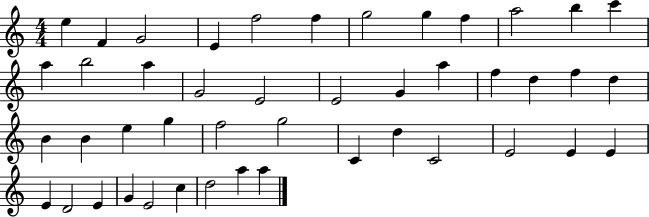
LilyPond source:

{
  \clef treble
  \numericTimeSignature
  \time 4/4
  \key c \major
  e''4 f'4 g'2 | e'4 f''2 f''4 | g''2 g''4 f''4 | a''2 b''4 c'''4 | \break a''4 b''2 a''4 | g'2 e'2 | e'2 g'4 a''4 | f''4 d''4 f''4 d''4 | \break b'4 b'4 e''4 g''4 | f''2 g''2 | c'4 d''4 c'2 | e'2 e'4 e'4 | \break e'4 d'2 e'4 | g'4 e'2 c''4 | d''2 a''4 a''4 | \bar "|."
}